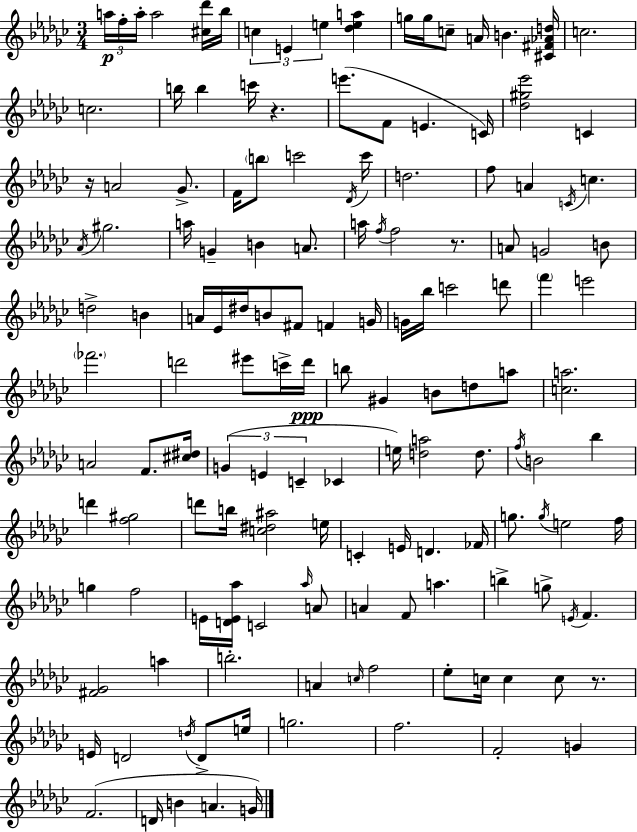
3(A5/s F5/s A5/s) A5/h [C#5,Db6]/s Bb5/s 3(C5/q E4/q E5/q) [Db5,E5,A5]/q G5/s G5/s C5/e A4/s B4/q. [C#4,F#4,Ab4,D5]/s C5/h. C5/h. B5/s B5/q C6/s R/q. E6/e. F4/e E4/q. C4/s [Db5,G#5,Eb6]/h C4/q R/s A4/h Gb4/e. F4/s B5/e C6/h {Db4/s} C6/s D5/h. F5/e A4/q {C4/s} C5/q. {Ab4/s} G#5/h. A5/s G4/q B4/q A4/e. A5/s {F5/s} F5/h R/e. A4/e G4/h B4/e D5/h B4/q A4/s Eb4/s D#5/s B4/e F#4/e F4/q G4/s G4/s Bb5/s C6/h D6/e F6/q E6/h Fb6/h. D6/h E#6/e C6/s D6/s B5/e G#4/q B4/e D5/e A5/e [C5,A5]/h. A4/h F4/e. [C#5,D#5]/s 3(G4/q E4/q C4/q) Cb4/q E5/s [D5,A5]/h D5/e. {F5/s} B4/h Bb5/q D6/q [F5,G#5]/h D6/e B5/s [C5,D#5,A#5]/h E5/s C4/q E4/s D4/q. Fb4/s G5/e. {G5/s} E5/h F5/s G5/q F5/h E4/s [D4,E4,Ab5]/s C4/h {Ab5/s} A4/e A4/q F4/e A5/q. B5/q G5/e {E4/s} F4/q. [F#4,Gb4]/h A5/q B5/h. A4/q {C5/s} F5/h Eb5/e C5/s C5/q C5/e R/e. E4/s D4/h {D5/s} D4/e E5/s G5/h. F5/h. F4/h G4/q F4/h. D4/s B4/q A4/q. G4/s